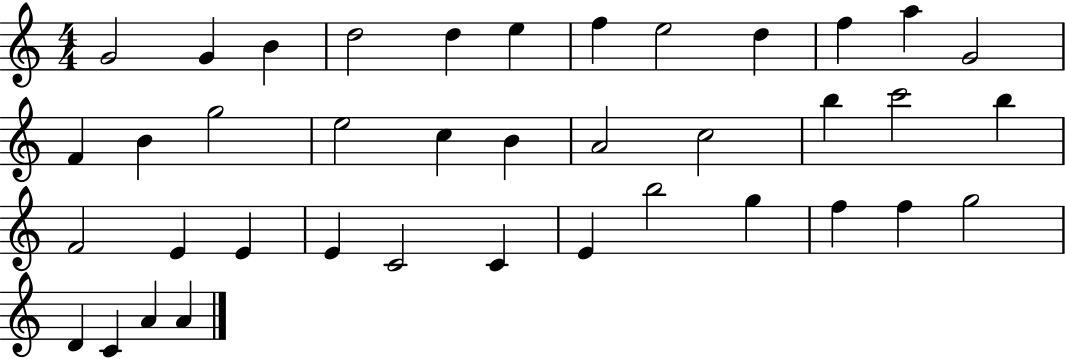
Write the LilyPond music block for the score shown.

{
  \clef treble
  \numericTimeSignature
  \time 4/4
  \key c \major
  g'2 g'4 b'4 | d''2 d''4 e''4 | f''4 e''2 d''4 | f''4 a''4 g'2 | \break f'4 b'4 g''2 | e''2 c''4 b'4 | a'2 c''2 | b''4 c'''2 b''4 | \break f'2 e'4 e'4 | e'4 c'2 c'4 | e'4 b''2 g''4 | f''4 f''4 g''2 | \break d'4 c'4 a'4 a'4 | \bar "|."
}